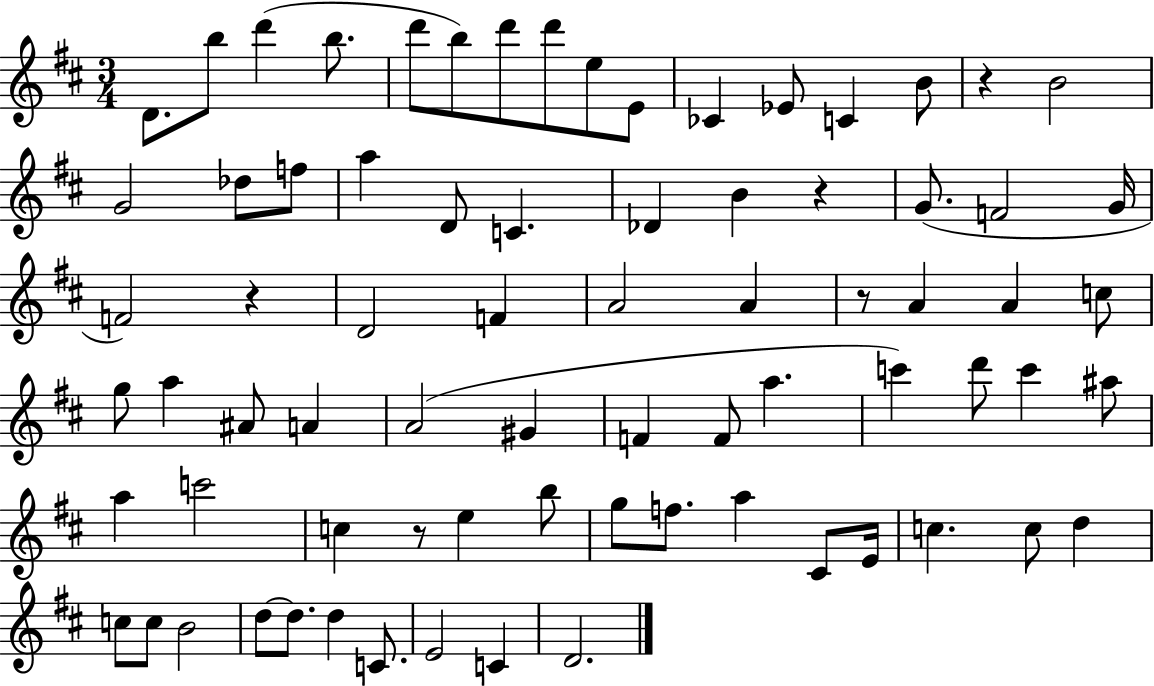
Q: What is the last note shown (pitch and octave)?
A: D4